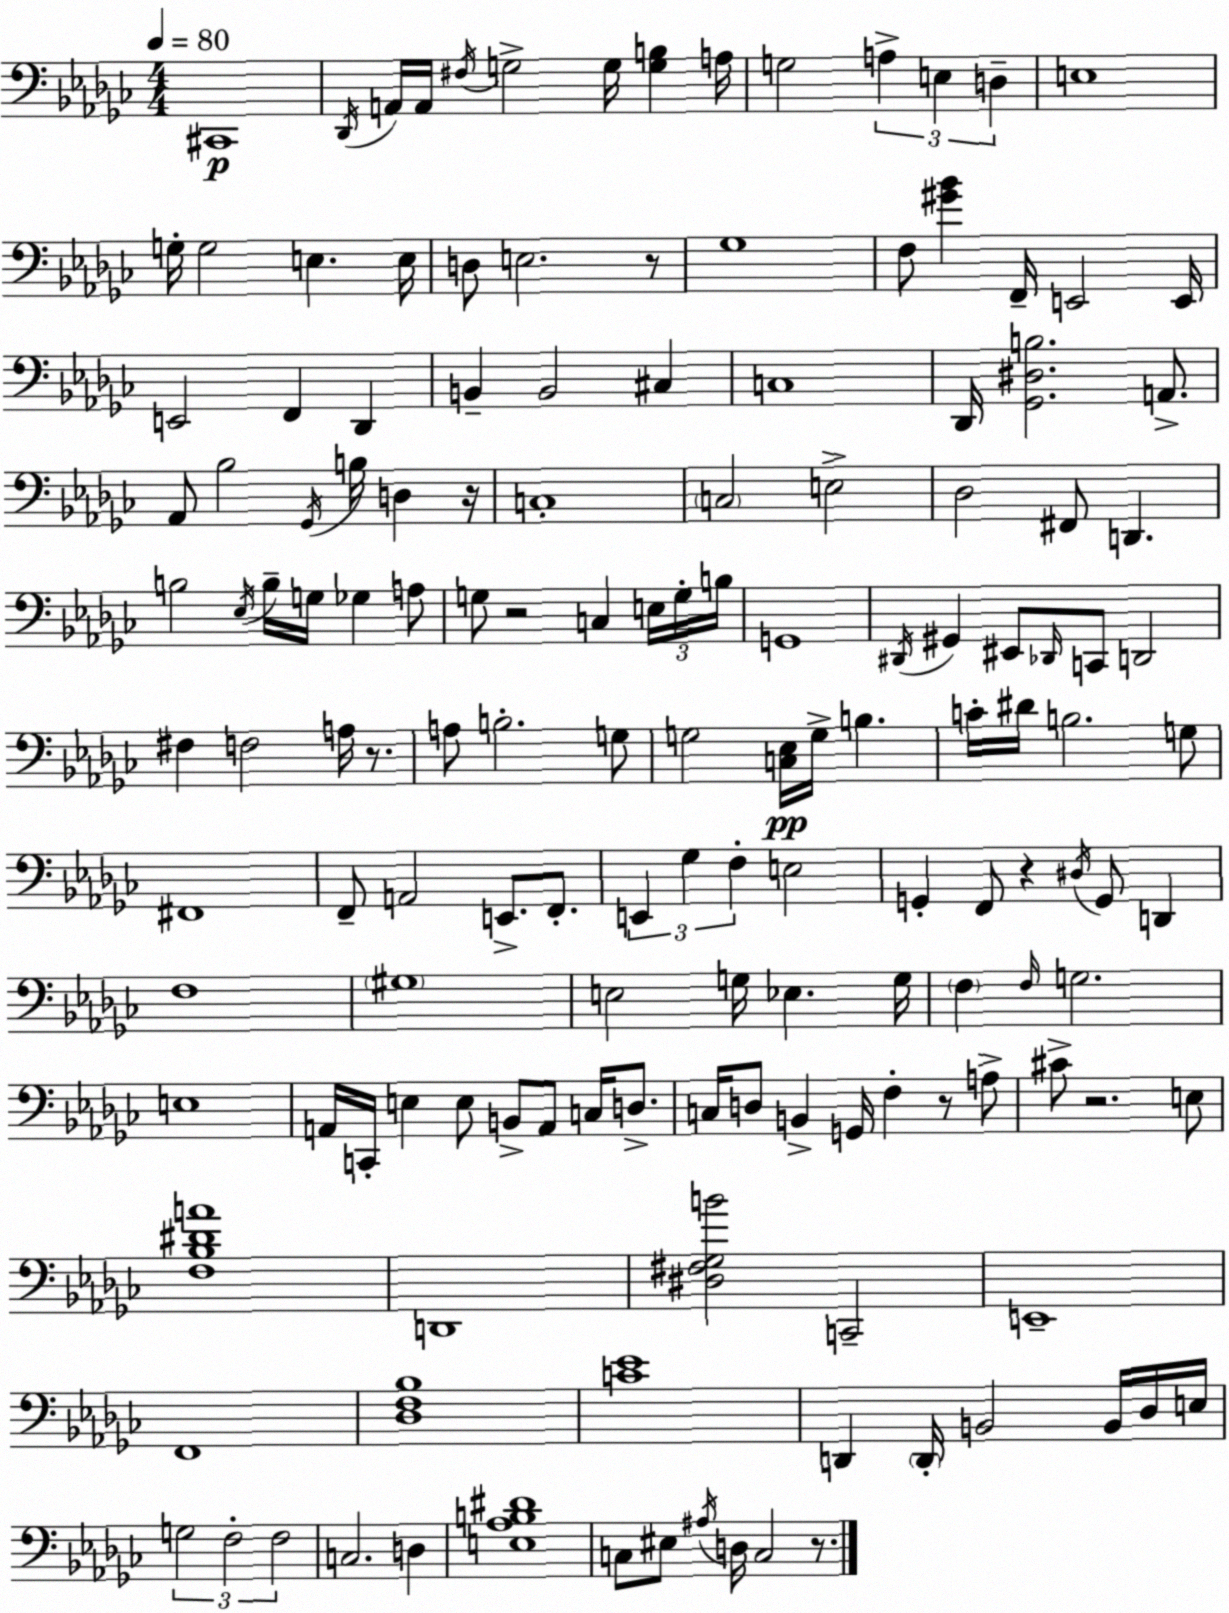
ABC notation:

X:1
T:
M:4/4
L:1/8
Q:1/4=80
K:Ebm clef=bass
!p!^C,,8 | {/D,,/2} =A,,/2 =A,,/2 {/^F,/2} !accent!=G,4 =G,/2 [=G,=B,]2 =A,/2 | =G,4 (3!accent!=A,2 =E,2 !tenuto!=D,2 | =E,8 |
.=G,/2 =G,4 =E,3 =E,/2 | =D, =E,6 z | G,8 | F, [^GB]2 !tenuto!F,,/2 =E,,4 =E,,/2 |
=E,,4 F,,2 D,,2 | !tenuto!=B,,2 =B,,4 ^C,2 | =C,8 | D,,/2 [G,,^D,=B,]6 !accent!=A,,3/2 |
A,, B,4 {/G,,/2} =B,/2 =D,2 z/2 | .=C,8 | =C,4 !accent!=E,4 | D,4 ^F,, =D,,3 |
=B,4 {/E,/2} !tenuto!=B,/2 =G,/2 _G,2 =A, | =G, z4 =C,2 (3=E,/2 .=G,/2 =B,/2 | =G,,8 | {/^D,,/2} ^G,,2 ^E,, {_D,,/2} =C,, =D,,4 |
^F,2 =F,4 =A,/2 z3/2 | =A, .=B,6 =G, | =G,4 !pp![=C,E,]/2 !accent!=G,/2 =B,3 | .=C/2 ^D/2 =B,6 =G, |
^F,,8 | !tenuto!F,, =A,,4 !accent!=E,,3/2 .F,,3/2 | (3=E,,2 G,2 .F,2 =E,4 | .=G,,2 F,, z2 {/^D,/2} =G,, =D,,2 |
F,8 | ^G,8 | =E,4 =G,/2 _E,3 =G,/2 | F,2 {F,/2} =G,6 |
=E,8 | =A,,/2 .=C,,/2 =E,2 =E, !accent!=B,, =A,, =C,/2 !accent!=D,3/2 | =C,/2 =D, !accent!=B,,2 =G,,/2 .F,2 z !accent!=A, | !accent!^C z6 =E, |
[F,B,^D=A]8 | =D,,8 | [^D,^F,G,=B]4 !tenuto!=C,,4 | !tenuto!=E,,8 |
F,,8 | [D,F,B,]8 | [=CE]8 | =D,,2 .=D,,/2 =B,,4 =B,,/2 _D,/2 =E,/2 |
(3=G,4 .F,4 F,4 | =C,6 =D,2 | [=E,A,=B,^D]8 | =C, ^E, {/^A,/2} =D,/2 =C,4 z3/2 |]